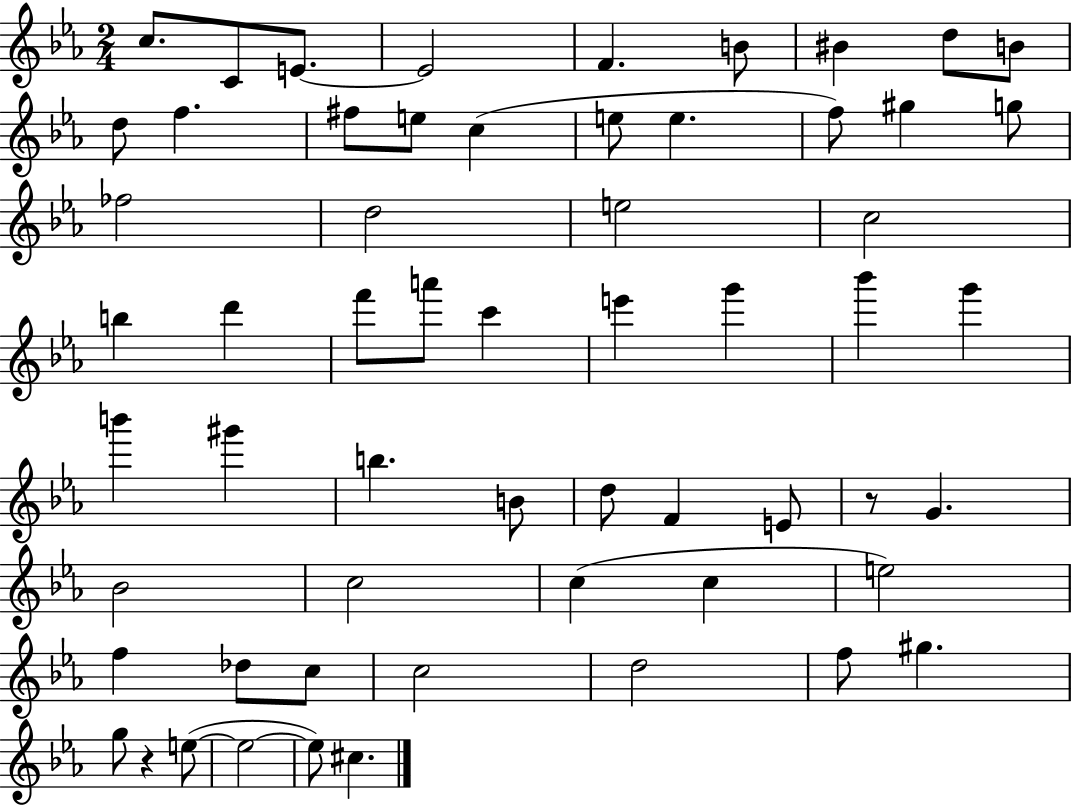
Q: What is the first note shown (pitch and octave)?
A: C5